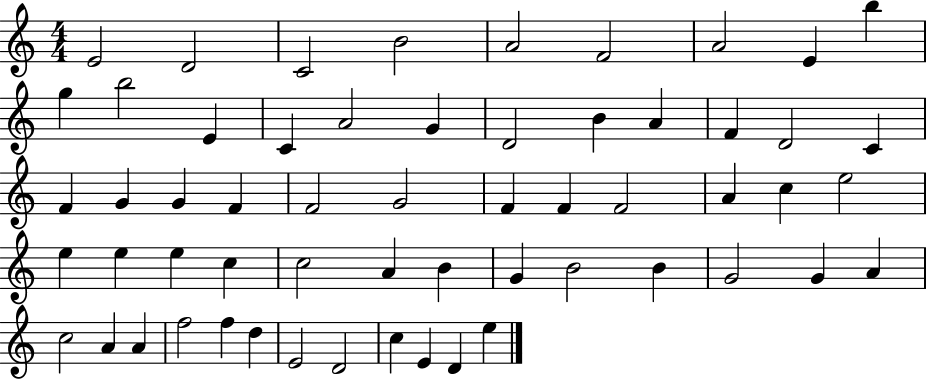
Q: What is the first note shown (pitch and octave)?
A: E4